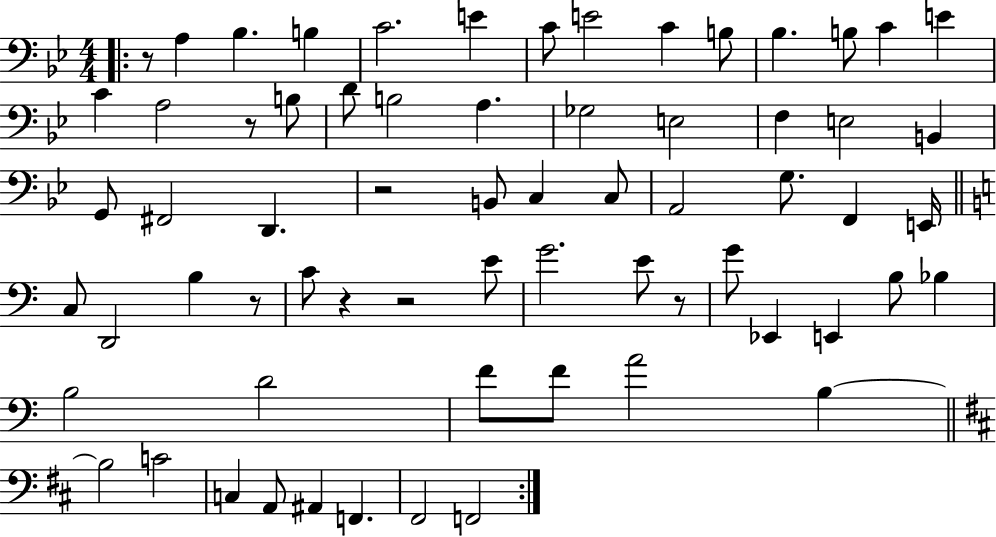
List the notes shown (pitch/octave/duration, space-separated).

R/e A3/q Bb3/q. B3/q C4/h. E4/q C4/e E4/h C4/q B3/e Bb3/q. B3/e C4/q E4/q C4/q A3/h R/e B3/e D4/e B3/h A3/q. Gb3/h E3/h F3/q E3/h B2/q G2/e F#2/h D2/q. R/h B2/e C3/q C3/e A2/h G3/e. F2/q E2/s C3/e D2/h B3/q R/e C4/e R/q R/h E4/e G4/h. E4/e R/e G4/e Eb2/q E2/q B3/e Bb3/q B3/h D4/h F4/e F4/e A4/h B3/q B3/h C4/h C3/q A2/e A#2/q F2/q. F#2/h F2/h